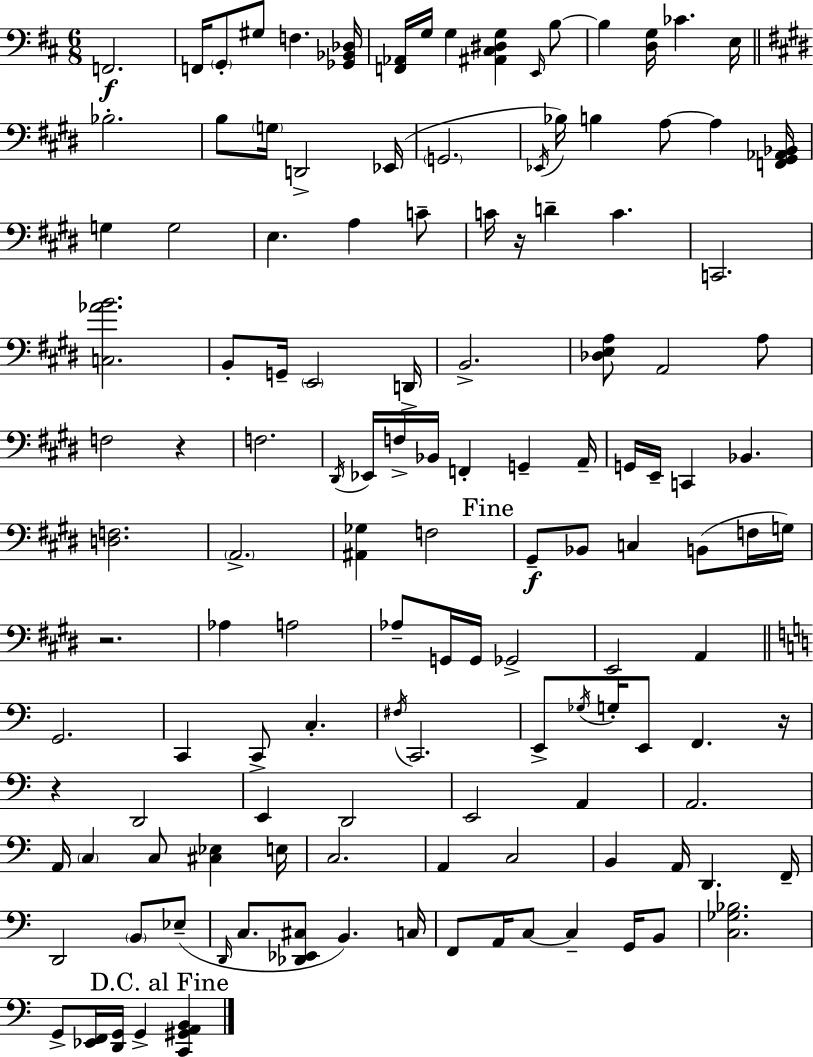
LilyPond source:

{
  \clef bass
  \numericTimeSignature
  \time 6/8
  \key d \major
  f,2.\f | f,16 \parenthesize g,8-. gis8 f4. <ges, bes, des>16 | <f, aes,>16 g16 g4 <ais, cis dis g>4 \grace { e,16 } b8~ | b4 <d g>16 ces'4. e16 | \break \bar "||" \break \key e \major bes2.-. | b8 \parenthesize g16 d,2-> ees,16( | \parenthesize g,2. | \acciaccatura { ees,16 } bes16) b4 a8~ a4 <f, gis, aes, bes,>16 | \break g4 g2 | e4. a4 c'8-- | c'16 r16 d'4-- c'4. | c,2. | \break <c aes' b'>2. | b,8-. g,16-- \parenthesize e,2 d,16-> | b,2.-> | <des e a>8 a,2 a8 | \break f2 r4 | f2. | \acciaccatura { dis,16 } ees,16 f16-> bes,16 f,4-. g,4-- a,16-- | g,16 e,16-- c,4 bes,4. | \break <d f>2. | \parenthesize a,2.-> | <ais, ges>4 f2 | \once \override Score.RehearsalMark.break-visibility = #begin-of-line-invisible \once \override Score.RehearsalMark.self-alignment-X = #RIGHT \mark "Fine" gis,8--\f bes,8 c4 b,8( f16 g16) | \break r2. | aes4 a2 | aes8-- g,16 g,16 ges,2-> | e,2 a,4 | \break \bar "||" \break \key c \major g,2. | c,4 c,8-> c4.-. | \acciaccatura { fis16 } c,2. | e,8-> \acciaccatura { ges16 } g16-. e,8 f,4. r16 | \break r4 d,2 | e,4 d,2 | e,2 a,4 | a,2. | \break a,16 \parenthesize c4 c8 <cis ees>4 e16 | c2. | a,4 c2 | b,4 a,16 d,4. f,16-- | \break d,2 \parenthesize b,8 ees8--( | \grace { d,16 } c8. <des, ees, cis>8 b,4.) c16 | f,8 a,16 c8~ c4-- g,16 b,8 | <c ges bes>2. | \break g,8-> <ees, f,>16 <d, g,>16 g,4-> <c, gis, a, b,>4 | \once \override Score.RehearsalMark.break-visibility = #begin-of-line-invisible \once \override Score.RehearsalMark.self-alignment-X = #RIGHT \mark "D.C. al Fine" \bar "|."
}